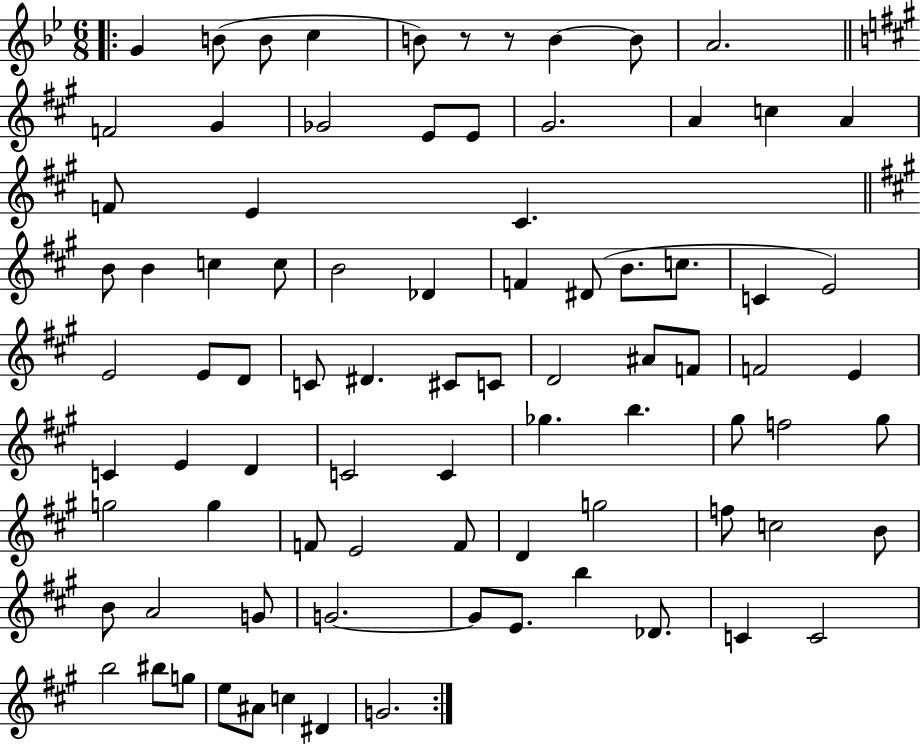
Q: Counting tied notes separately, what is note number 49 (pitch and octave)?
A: C4